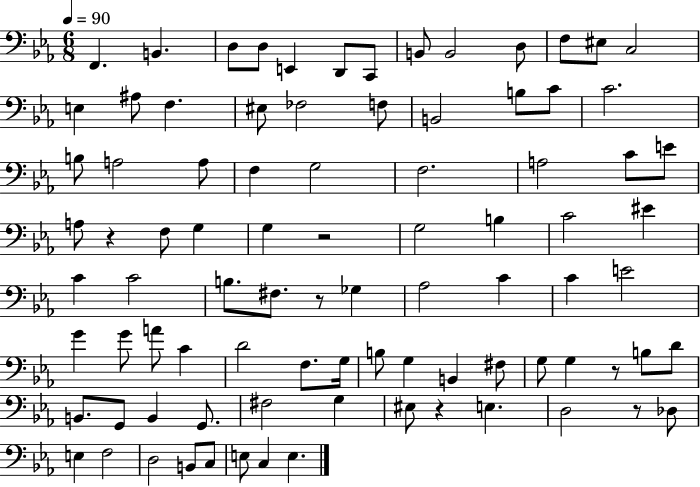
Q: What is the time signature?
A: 6/8